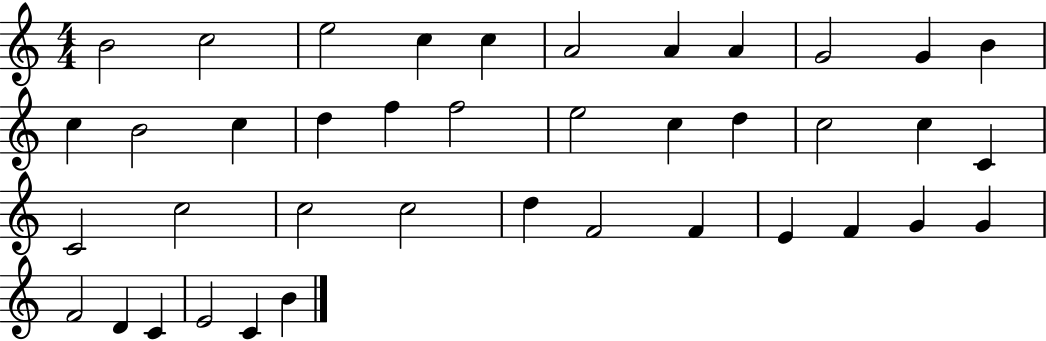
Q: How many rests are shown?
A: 0